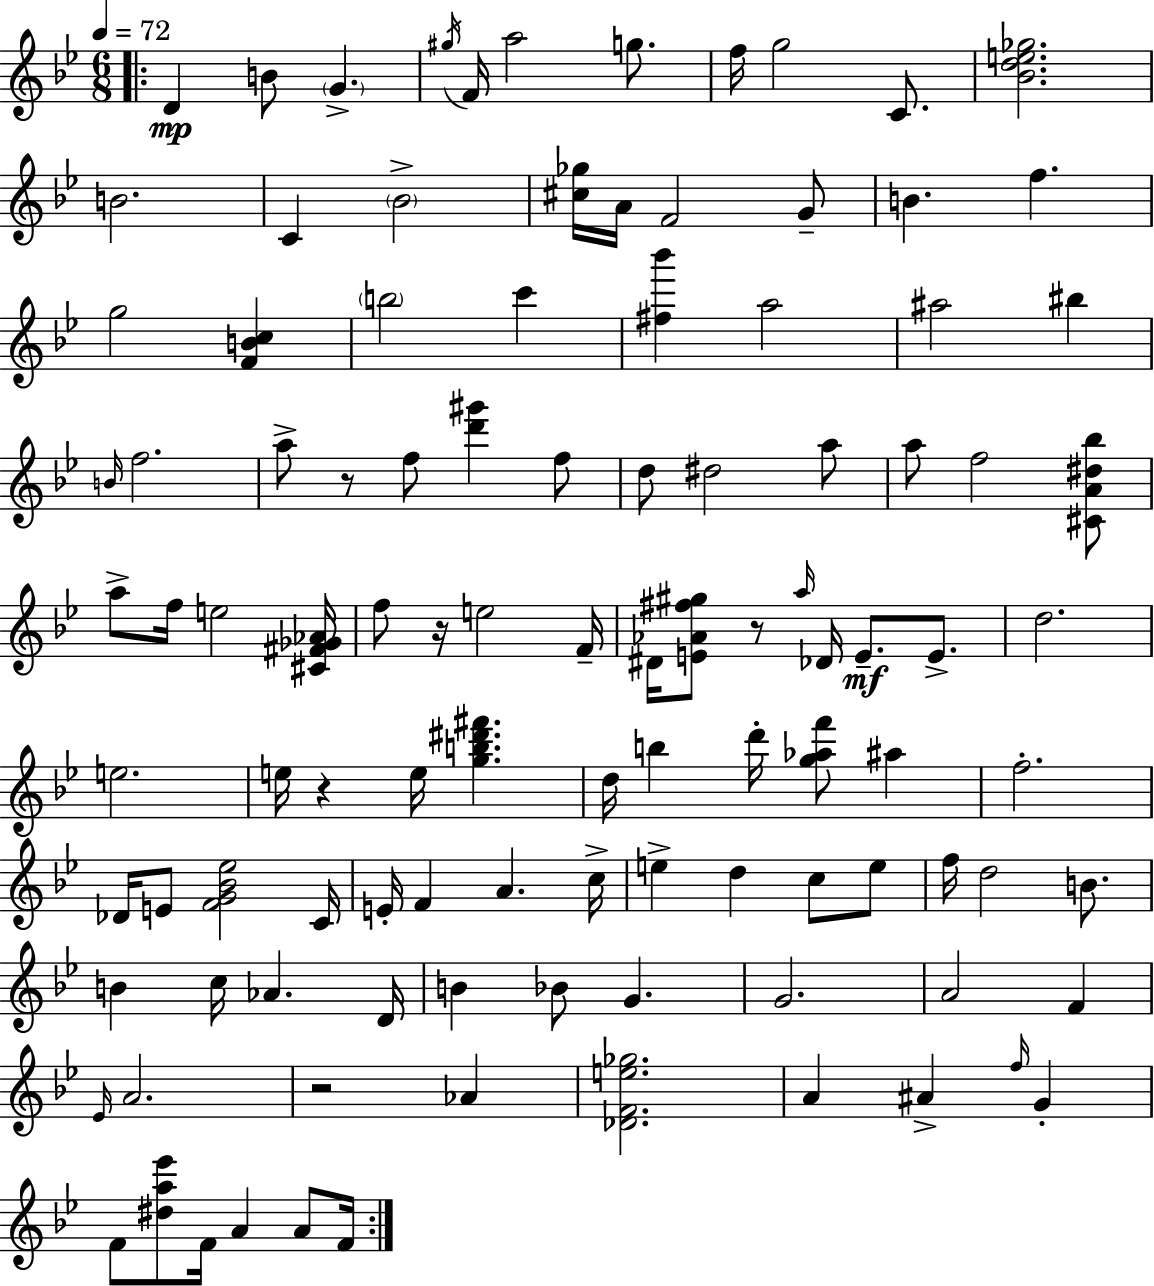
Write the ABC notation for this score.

X:1
T:
M:6/8
L:1/8
Q:1/4=72
K:Bb
|: !mp!D2 =B !accent!G3 | {/^g/2} F/2 a4 =g3/2 | f/2 g4 C3/2 | [Bd=e_g]6 |
=B6 | C2 !accent!B4 | [^c_g]/2 A/2 F4 !tenuto!=G | =B3 f3 |
g4 [F=Bc]2 | =b4 c'2 | [^fb']2 a4 | ^a4 ^b2 |
{=B/2} f6 | !accent!a z f [d'^g']2 f | d ^d4 a | a f4 [^CA^db] |
!accent!a f/2 =e4 [^C^F_G_A]/2 | f z/2 =e4 !tenuto!F/2 | ^D/2 [=E_A^f^g] z {=a/2} _D/2 !mf!!tenuto!=E3/2 !accent!=E3/2 | d6 |
=e6 | =e/2 z2 =e/2 [g=b^d'^f']3 | d/2 =b2 .d'/2 [g_af'] ^a2 | .f6 |
_D/2 =E [FGB_e]4 C/2 | .=E/2 F2 A3 !accent!c/2 | !accent!=e2 d2 c =e | f/2 d4 =B3/2 |
=B2 c/2 _A3 D/2 | =B2 _B G3 | G6 | A4 F2 |
{E/2} A6 | z4 _A2 | [_DF=e_g]6 | A2 !accent!^A2 {f/2} .G2 |
F [^dae'] F/2 A2 A F/2 :|